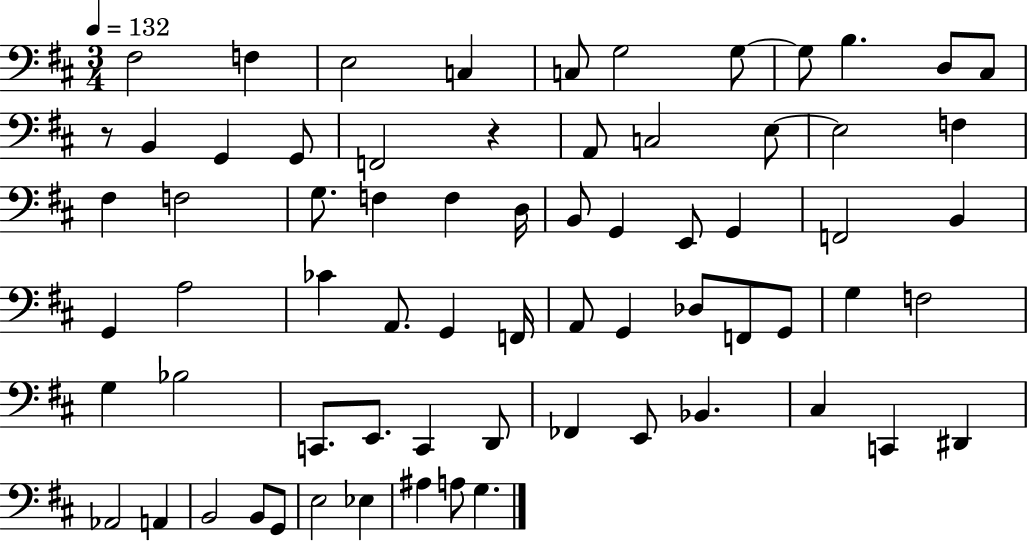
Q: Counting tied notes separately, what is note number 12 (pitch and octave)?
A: B2